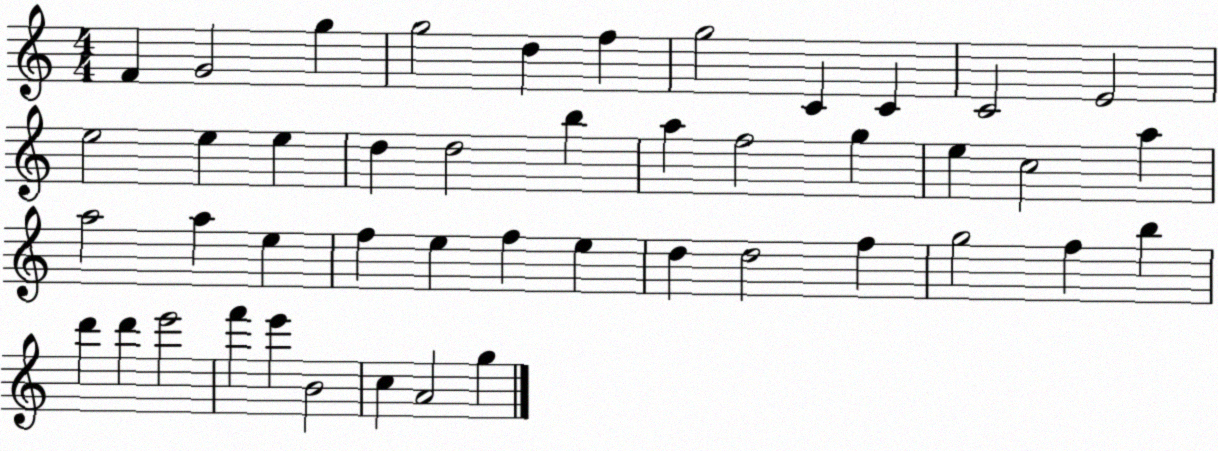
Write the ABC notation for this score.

X:1
T:
M:4/4
L:1/8
K:C
F2 G4 g2 | g4 d2 f2 | g4 C2 C2 | C4 E4 |
e4 e2 e2 | d2 d4 b2 | a2 f4 g2 | e2 c4 a2 |
a4 a2 e2 | f2 e2 f2 e2 | d2 d4 f2 | g4 f2 b2 |
d'2 d'2 e'4 | f'2 e'2 B4 | c2 A4 g2 |]